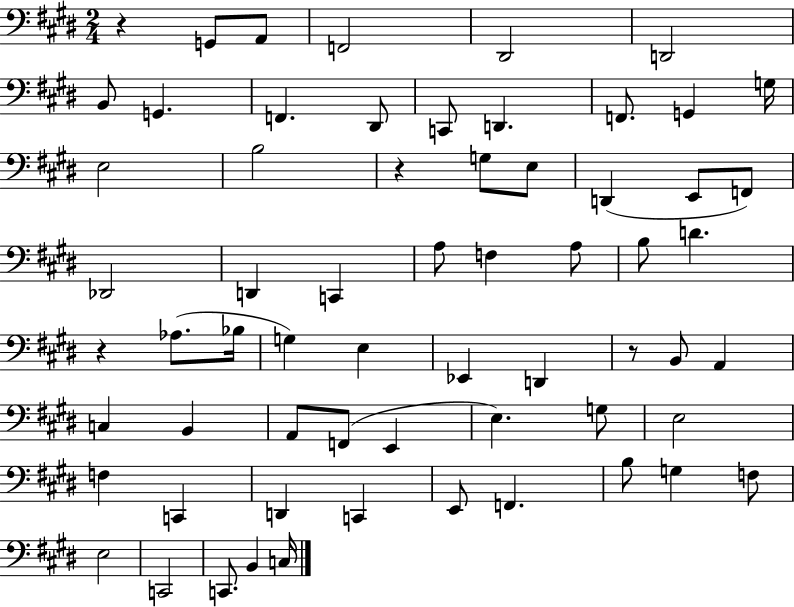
R/q G2/e A2/e F2/h D#2/h D2/h B2/e G2/q. F2/q. D#2/e C2/e D2/q. F2/e. G2/q G3/s E3/h B3/h R/q G3/e E3/e D2/q E2/e F2/e Db2/h D2/q C2/q A3/e F3/q A3/e B3/e D4/q. R/q Ab3/e. Bb3/s G3/q E3/q Eb2/q D2/q R/e B2/e A2/q C3/q B2/q A2/e F2/e E2/q E3/q. G3/e E3/h F3/q C2/q D2/q C2/q E2/e F2/q. B3/e G3/q F3/e E3/h C2/h C2/e. B2/q C3/s